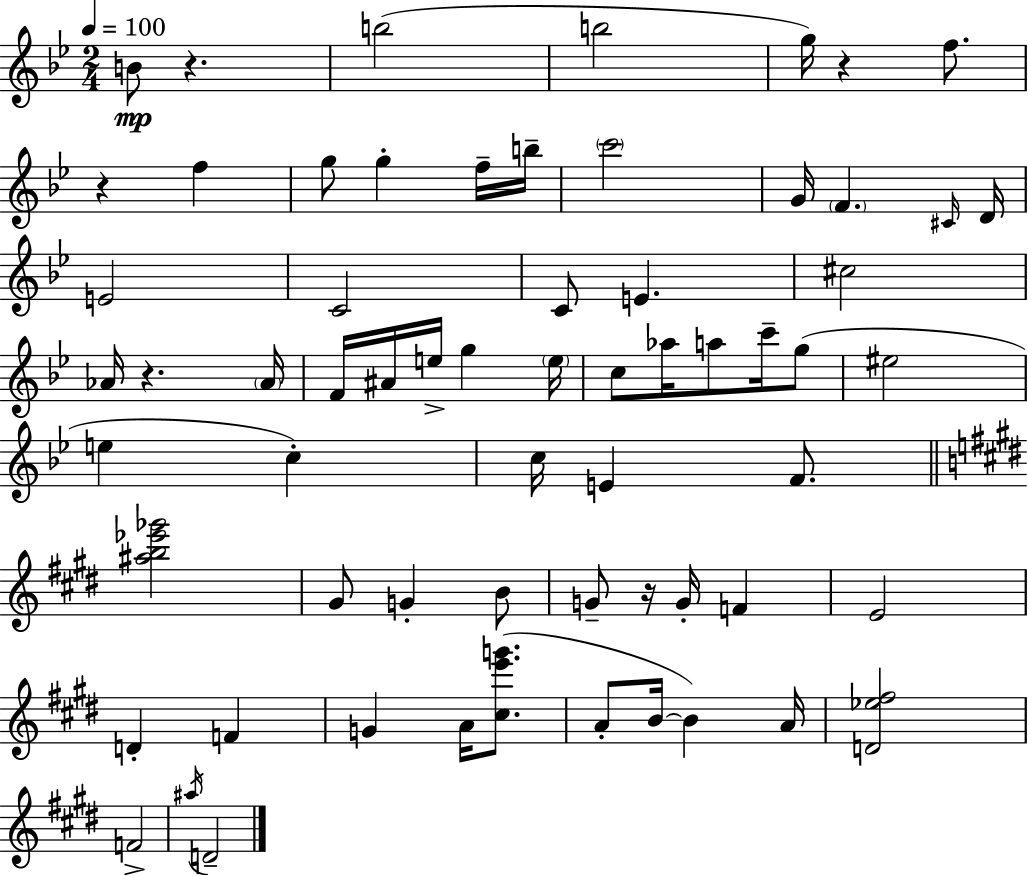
X:1
T:
M:2/4
L:1/8
Q:1/4=100
K:Gm
!mp!=B z3 | (=b4 | =b4 | g/2) z2 f3/2 |
z2 f2 | g .g2 !tenuto!f/2 !tenuto!=b/2 | c'4 | G/2 F3 {^C/2} D/2 |
=E4 | C4 | C =E3 | ^c4 |
_A/2 z3 _A/2 | F/2 ^A/2 !accent!=e/2 g2 =e/2 | c _a/2 =a !tenuto!c'/2 (g | ^e4 |
=e2 .c2) | c/2 =E2 F3/2 ||
K:E
[^ab_e'_g']4 | G .=G2 B | !tenuto!=G z/2 .=G/2 =F2 | E4 |
.=D2 =F2 | =G2 A/2 ([ce'=g']3/2 | .A B/2- B2) A/2 | [=D_ef]4 |
!accent!=F4 | {/^a/2} !tenuto!=D4 |]